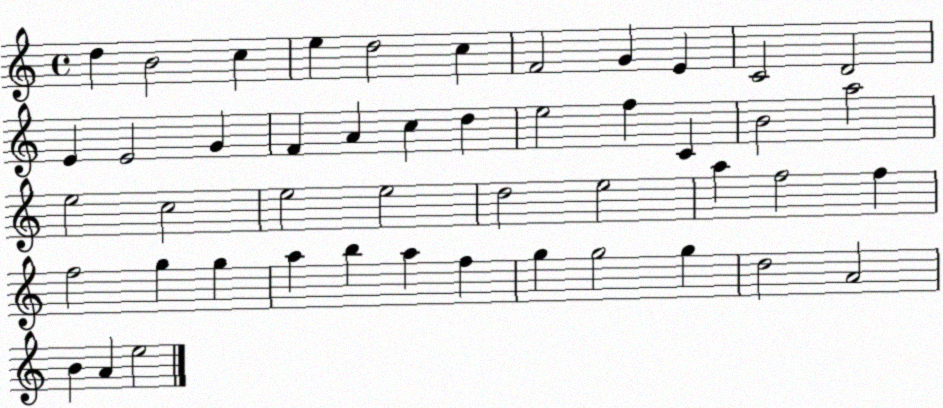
X:1
T:
M:C
L:1/8
K:C
d2 B4 c2 | e2 d4 c2 | F4 G2 E2 | C4 D4 |
E2 E4 G2 | F2 A2 c2 d2 | e4 f2 C2 | B4 a4 |
e4 c4 | e4 e4 | d4 e4 | a2 f4 f2 |
f4 g2 g2 | a2 b2 a2 f2 | g2 g4 g2 | d4 A4 |
B2 A2 e4 |]